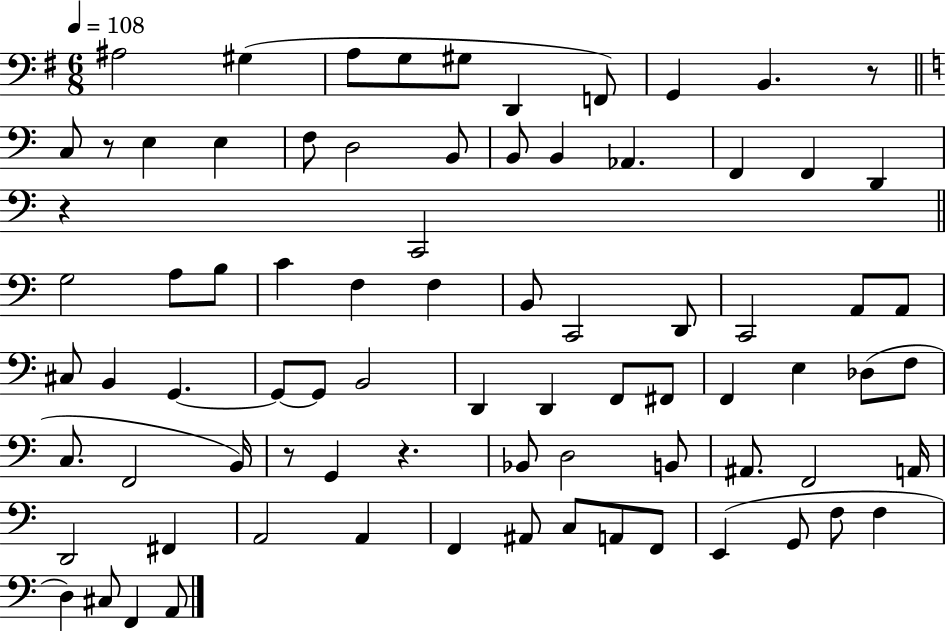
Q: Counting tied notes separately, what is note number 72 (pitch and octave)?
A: D3